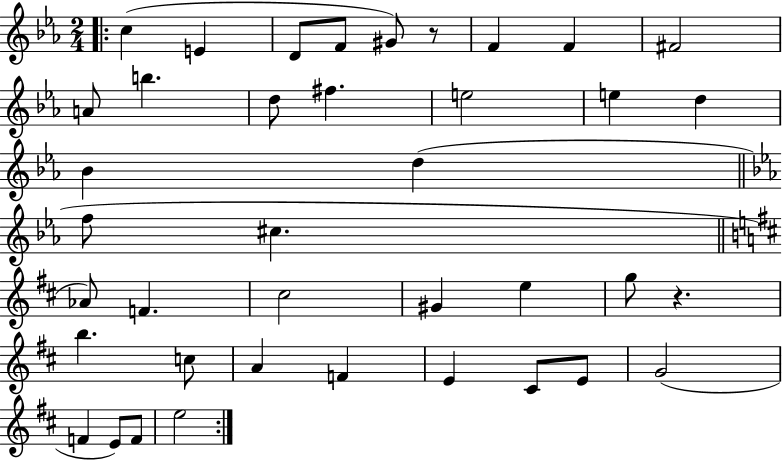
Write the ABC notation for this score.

X:1
T:
M:2/4
L:1/8
K:Eb
|: (c2 =E2 | D F ^G) z | F2 F2 | ^F4 |
=A =b3 | d ^f3 | =e4 | =e2 d2 |
B2 (d2 ||
K:Cm
f ^c3 ||
K:D
_A) =F3 | c4 | ^G2 e2 | g z3 |
b3 =c | A2 =F2 | E2 C E | (G4 |
=F2 E) =F | e4 :|